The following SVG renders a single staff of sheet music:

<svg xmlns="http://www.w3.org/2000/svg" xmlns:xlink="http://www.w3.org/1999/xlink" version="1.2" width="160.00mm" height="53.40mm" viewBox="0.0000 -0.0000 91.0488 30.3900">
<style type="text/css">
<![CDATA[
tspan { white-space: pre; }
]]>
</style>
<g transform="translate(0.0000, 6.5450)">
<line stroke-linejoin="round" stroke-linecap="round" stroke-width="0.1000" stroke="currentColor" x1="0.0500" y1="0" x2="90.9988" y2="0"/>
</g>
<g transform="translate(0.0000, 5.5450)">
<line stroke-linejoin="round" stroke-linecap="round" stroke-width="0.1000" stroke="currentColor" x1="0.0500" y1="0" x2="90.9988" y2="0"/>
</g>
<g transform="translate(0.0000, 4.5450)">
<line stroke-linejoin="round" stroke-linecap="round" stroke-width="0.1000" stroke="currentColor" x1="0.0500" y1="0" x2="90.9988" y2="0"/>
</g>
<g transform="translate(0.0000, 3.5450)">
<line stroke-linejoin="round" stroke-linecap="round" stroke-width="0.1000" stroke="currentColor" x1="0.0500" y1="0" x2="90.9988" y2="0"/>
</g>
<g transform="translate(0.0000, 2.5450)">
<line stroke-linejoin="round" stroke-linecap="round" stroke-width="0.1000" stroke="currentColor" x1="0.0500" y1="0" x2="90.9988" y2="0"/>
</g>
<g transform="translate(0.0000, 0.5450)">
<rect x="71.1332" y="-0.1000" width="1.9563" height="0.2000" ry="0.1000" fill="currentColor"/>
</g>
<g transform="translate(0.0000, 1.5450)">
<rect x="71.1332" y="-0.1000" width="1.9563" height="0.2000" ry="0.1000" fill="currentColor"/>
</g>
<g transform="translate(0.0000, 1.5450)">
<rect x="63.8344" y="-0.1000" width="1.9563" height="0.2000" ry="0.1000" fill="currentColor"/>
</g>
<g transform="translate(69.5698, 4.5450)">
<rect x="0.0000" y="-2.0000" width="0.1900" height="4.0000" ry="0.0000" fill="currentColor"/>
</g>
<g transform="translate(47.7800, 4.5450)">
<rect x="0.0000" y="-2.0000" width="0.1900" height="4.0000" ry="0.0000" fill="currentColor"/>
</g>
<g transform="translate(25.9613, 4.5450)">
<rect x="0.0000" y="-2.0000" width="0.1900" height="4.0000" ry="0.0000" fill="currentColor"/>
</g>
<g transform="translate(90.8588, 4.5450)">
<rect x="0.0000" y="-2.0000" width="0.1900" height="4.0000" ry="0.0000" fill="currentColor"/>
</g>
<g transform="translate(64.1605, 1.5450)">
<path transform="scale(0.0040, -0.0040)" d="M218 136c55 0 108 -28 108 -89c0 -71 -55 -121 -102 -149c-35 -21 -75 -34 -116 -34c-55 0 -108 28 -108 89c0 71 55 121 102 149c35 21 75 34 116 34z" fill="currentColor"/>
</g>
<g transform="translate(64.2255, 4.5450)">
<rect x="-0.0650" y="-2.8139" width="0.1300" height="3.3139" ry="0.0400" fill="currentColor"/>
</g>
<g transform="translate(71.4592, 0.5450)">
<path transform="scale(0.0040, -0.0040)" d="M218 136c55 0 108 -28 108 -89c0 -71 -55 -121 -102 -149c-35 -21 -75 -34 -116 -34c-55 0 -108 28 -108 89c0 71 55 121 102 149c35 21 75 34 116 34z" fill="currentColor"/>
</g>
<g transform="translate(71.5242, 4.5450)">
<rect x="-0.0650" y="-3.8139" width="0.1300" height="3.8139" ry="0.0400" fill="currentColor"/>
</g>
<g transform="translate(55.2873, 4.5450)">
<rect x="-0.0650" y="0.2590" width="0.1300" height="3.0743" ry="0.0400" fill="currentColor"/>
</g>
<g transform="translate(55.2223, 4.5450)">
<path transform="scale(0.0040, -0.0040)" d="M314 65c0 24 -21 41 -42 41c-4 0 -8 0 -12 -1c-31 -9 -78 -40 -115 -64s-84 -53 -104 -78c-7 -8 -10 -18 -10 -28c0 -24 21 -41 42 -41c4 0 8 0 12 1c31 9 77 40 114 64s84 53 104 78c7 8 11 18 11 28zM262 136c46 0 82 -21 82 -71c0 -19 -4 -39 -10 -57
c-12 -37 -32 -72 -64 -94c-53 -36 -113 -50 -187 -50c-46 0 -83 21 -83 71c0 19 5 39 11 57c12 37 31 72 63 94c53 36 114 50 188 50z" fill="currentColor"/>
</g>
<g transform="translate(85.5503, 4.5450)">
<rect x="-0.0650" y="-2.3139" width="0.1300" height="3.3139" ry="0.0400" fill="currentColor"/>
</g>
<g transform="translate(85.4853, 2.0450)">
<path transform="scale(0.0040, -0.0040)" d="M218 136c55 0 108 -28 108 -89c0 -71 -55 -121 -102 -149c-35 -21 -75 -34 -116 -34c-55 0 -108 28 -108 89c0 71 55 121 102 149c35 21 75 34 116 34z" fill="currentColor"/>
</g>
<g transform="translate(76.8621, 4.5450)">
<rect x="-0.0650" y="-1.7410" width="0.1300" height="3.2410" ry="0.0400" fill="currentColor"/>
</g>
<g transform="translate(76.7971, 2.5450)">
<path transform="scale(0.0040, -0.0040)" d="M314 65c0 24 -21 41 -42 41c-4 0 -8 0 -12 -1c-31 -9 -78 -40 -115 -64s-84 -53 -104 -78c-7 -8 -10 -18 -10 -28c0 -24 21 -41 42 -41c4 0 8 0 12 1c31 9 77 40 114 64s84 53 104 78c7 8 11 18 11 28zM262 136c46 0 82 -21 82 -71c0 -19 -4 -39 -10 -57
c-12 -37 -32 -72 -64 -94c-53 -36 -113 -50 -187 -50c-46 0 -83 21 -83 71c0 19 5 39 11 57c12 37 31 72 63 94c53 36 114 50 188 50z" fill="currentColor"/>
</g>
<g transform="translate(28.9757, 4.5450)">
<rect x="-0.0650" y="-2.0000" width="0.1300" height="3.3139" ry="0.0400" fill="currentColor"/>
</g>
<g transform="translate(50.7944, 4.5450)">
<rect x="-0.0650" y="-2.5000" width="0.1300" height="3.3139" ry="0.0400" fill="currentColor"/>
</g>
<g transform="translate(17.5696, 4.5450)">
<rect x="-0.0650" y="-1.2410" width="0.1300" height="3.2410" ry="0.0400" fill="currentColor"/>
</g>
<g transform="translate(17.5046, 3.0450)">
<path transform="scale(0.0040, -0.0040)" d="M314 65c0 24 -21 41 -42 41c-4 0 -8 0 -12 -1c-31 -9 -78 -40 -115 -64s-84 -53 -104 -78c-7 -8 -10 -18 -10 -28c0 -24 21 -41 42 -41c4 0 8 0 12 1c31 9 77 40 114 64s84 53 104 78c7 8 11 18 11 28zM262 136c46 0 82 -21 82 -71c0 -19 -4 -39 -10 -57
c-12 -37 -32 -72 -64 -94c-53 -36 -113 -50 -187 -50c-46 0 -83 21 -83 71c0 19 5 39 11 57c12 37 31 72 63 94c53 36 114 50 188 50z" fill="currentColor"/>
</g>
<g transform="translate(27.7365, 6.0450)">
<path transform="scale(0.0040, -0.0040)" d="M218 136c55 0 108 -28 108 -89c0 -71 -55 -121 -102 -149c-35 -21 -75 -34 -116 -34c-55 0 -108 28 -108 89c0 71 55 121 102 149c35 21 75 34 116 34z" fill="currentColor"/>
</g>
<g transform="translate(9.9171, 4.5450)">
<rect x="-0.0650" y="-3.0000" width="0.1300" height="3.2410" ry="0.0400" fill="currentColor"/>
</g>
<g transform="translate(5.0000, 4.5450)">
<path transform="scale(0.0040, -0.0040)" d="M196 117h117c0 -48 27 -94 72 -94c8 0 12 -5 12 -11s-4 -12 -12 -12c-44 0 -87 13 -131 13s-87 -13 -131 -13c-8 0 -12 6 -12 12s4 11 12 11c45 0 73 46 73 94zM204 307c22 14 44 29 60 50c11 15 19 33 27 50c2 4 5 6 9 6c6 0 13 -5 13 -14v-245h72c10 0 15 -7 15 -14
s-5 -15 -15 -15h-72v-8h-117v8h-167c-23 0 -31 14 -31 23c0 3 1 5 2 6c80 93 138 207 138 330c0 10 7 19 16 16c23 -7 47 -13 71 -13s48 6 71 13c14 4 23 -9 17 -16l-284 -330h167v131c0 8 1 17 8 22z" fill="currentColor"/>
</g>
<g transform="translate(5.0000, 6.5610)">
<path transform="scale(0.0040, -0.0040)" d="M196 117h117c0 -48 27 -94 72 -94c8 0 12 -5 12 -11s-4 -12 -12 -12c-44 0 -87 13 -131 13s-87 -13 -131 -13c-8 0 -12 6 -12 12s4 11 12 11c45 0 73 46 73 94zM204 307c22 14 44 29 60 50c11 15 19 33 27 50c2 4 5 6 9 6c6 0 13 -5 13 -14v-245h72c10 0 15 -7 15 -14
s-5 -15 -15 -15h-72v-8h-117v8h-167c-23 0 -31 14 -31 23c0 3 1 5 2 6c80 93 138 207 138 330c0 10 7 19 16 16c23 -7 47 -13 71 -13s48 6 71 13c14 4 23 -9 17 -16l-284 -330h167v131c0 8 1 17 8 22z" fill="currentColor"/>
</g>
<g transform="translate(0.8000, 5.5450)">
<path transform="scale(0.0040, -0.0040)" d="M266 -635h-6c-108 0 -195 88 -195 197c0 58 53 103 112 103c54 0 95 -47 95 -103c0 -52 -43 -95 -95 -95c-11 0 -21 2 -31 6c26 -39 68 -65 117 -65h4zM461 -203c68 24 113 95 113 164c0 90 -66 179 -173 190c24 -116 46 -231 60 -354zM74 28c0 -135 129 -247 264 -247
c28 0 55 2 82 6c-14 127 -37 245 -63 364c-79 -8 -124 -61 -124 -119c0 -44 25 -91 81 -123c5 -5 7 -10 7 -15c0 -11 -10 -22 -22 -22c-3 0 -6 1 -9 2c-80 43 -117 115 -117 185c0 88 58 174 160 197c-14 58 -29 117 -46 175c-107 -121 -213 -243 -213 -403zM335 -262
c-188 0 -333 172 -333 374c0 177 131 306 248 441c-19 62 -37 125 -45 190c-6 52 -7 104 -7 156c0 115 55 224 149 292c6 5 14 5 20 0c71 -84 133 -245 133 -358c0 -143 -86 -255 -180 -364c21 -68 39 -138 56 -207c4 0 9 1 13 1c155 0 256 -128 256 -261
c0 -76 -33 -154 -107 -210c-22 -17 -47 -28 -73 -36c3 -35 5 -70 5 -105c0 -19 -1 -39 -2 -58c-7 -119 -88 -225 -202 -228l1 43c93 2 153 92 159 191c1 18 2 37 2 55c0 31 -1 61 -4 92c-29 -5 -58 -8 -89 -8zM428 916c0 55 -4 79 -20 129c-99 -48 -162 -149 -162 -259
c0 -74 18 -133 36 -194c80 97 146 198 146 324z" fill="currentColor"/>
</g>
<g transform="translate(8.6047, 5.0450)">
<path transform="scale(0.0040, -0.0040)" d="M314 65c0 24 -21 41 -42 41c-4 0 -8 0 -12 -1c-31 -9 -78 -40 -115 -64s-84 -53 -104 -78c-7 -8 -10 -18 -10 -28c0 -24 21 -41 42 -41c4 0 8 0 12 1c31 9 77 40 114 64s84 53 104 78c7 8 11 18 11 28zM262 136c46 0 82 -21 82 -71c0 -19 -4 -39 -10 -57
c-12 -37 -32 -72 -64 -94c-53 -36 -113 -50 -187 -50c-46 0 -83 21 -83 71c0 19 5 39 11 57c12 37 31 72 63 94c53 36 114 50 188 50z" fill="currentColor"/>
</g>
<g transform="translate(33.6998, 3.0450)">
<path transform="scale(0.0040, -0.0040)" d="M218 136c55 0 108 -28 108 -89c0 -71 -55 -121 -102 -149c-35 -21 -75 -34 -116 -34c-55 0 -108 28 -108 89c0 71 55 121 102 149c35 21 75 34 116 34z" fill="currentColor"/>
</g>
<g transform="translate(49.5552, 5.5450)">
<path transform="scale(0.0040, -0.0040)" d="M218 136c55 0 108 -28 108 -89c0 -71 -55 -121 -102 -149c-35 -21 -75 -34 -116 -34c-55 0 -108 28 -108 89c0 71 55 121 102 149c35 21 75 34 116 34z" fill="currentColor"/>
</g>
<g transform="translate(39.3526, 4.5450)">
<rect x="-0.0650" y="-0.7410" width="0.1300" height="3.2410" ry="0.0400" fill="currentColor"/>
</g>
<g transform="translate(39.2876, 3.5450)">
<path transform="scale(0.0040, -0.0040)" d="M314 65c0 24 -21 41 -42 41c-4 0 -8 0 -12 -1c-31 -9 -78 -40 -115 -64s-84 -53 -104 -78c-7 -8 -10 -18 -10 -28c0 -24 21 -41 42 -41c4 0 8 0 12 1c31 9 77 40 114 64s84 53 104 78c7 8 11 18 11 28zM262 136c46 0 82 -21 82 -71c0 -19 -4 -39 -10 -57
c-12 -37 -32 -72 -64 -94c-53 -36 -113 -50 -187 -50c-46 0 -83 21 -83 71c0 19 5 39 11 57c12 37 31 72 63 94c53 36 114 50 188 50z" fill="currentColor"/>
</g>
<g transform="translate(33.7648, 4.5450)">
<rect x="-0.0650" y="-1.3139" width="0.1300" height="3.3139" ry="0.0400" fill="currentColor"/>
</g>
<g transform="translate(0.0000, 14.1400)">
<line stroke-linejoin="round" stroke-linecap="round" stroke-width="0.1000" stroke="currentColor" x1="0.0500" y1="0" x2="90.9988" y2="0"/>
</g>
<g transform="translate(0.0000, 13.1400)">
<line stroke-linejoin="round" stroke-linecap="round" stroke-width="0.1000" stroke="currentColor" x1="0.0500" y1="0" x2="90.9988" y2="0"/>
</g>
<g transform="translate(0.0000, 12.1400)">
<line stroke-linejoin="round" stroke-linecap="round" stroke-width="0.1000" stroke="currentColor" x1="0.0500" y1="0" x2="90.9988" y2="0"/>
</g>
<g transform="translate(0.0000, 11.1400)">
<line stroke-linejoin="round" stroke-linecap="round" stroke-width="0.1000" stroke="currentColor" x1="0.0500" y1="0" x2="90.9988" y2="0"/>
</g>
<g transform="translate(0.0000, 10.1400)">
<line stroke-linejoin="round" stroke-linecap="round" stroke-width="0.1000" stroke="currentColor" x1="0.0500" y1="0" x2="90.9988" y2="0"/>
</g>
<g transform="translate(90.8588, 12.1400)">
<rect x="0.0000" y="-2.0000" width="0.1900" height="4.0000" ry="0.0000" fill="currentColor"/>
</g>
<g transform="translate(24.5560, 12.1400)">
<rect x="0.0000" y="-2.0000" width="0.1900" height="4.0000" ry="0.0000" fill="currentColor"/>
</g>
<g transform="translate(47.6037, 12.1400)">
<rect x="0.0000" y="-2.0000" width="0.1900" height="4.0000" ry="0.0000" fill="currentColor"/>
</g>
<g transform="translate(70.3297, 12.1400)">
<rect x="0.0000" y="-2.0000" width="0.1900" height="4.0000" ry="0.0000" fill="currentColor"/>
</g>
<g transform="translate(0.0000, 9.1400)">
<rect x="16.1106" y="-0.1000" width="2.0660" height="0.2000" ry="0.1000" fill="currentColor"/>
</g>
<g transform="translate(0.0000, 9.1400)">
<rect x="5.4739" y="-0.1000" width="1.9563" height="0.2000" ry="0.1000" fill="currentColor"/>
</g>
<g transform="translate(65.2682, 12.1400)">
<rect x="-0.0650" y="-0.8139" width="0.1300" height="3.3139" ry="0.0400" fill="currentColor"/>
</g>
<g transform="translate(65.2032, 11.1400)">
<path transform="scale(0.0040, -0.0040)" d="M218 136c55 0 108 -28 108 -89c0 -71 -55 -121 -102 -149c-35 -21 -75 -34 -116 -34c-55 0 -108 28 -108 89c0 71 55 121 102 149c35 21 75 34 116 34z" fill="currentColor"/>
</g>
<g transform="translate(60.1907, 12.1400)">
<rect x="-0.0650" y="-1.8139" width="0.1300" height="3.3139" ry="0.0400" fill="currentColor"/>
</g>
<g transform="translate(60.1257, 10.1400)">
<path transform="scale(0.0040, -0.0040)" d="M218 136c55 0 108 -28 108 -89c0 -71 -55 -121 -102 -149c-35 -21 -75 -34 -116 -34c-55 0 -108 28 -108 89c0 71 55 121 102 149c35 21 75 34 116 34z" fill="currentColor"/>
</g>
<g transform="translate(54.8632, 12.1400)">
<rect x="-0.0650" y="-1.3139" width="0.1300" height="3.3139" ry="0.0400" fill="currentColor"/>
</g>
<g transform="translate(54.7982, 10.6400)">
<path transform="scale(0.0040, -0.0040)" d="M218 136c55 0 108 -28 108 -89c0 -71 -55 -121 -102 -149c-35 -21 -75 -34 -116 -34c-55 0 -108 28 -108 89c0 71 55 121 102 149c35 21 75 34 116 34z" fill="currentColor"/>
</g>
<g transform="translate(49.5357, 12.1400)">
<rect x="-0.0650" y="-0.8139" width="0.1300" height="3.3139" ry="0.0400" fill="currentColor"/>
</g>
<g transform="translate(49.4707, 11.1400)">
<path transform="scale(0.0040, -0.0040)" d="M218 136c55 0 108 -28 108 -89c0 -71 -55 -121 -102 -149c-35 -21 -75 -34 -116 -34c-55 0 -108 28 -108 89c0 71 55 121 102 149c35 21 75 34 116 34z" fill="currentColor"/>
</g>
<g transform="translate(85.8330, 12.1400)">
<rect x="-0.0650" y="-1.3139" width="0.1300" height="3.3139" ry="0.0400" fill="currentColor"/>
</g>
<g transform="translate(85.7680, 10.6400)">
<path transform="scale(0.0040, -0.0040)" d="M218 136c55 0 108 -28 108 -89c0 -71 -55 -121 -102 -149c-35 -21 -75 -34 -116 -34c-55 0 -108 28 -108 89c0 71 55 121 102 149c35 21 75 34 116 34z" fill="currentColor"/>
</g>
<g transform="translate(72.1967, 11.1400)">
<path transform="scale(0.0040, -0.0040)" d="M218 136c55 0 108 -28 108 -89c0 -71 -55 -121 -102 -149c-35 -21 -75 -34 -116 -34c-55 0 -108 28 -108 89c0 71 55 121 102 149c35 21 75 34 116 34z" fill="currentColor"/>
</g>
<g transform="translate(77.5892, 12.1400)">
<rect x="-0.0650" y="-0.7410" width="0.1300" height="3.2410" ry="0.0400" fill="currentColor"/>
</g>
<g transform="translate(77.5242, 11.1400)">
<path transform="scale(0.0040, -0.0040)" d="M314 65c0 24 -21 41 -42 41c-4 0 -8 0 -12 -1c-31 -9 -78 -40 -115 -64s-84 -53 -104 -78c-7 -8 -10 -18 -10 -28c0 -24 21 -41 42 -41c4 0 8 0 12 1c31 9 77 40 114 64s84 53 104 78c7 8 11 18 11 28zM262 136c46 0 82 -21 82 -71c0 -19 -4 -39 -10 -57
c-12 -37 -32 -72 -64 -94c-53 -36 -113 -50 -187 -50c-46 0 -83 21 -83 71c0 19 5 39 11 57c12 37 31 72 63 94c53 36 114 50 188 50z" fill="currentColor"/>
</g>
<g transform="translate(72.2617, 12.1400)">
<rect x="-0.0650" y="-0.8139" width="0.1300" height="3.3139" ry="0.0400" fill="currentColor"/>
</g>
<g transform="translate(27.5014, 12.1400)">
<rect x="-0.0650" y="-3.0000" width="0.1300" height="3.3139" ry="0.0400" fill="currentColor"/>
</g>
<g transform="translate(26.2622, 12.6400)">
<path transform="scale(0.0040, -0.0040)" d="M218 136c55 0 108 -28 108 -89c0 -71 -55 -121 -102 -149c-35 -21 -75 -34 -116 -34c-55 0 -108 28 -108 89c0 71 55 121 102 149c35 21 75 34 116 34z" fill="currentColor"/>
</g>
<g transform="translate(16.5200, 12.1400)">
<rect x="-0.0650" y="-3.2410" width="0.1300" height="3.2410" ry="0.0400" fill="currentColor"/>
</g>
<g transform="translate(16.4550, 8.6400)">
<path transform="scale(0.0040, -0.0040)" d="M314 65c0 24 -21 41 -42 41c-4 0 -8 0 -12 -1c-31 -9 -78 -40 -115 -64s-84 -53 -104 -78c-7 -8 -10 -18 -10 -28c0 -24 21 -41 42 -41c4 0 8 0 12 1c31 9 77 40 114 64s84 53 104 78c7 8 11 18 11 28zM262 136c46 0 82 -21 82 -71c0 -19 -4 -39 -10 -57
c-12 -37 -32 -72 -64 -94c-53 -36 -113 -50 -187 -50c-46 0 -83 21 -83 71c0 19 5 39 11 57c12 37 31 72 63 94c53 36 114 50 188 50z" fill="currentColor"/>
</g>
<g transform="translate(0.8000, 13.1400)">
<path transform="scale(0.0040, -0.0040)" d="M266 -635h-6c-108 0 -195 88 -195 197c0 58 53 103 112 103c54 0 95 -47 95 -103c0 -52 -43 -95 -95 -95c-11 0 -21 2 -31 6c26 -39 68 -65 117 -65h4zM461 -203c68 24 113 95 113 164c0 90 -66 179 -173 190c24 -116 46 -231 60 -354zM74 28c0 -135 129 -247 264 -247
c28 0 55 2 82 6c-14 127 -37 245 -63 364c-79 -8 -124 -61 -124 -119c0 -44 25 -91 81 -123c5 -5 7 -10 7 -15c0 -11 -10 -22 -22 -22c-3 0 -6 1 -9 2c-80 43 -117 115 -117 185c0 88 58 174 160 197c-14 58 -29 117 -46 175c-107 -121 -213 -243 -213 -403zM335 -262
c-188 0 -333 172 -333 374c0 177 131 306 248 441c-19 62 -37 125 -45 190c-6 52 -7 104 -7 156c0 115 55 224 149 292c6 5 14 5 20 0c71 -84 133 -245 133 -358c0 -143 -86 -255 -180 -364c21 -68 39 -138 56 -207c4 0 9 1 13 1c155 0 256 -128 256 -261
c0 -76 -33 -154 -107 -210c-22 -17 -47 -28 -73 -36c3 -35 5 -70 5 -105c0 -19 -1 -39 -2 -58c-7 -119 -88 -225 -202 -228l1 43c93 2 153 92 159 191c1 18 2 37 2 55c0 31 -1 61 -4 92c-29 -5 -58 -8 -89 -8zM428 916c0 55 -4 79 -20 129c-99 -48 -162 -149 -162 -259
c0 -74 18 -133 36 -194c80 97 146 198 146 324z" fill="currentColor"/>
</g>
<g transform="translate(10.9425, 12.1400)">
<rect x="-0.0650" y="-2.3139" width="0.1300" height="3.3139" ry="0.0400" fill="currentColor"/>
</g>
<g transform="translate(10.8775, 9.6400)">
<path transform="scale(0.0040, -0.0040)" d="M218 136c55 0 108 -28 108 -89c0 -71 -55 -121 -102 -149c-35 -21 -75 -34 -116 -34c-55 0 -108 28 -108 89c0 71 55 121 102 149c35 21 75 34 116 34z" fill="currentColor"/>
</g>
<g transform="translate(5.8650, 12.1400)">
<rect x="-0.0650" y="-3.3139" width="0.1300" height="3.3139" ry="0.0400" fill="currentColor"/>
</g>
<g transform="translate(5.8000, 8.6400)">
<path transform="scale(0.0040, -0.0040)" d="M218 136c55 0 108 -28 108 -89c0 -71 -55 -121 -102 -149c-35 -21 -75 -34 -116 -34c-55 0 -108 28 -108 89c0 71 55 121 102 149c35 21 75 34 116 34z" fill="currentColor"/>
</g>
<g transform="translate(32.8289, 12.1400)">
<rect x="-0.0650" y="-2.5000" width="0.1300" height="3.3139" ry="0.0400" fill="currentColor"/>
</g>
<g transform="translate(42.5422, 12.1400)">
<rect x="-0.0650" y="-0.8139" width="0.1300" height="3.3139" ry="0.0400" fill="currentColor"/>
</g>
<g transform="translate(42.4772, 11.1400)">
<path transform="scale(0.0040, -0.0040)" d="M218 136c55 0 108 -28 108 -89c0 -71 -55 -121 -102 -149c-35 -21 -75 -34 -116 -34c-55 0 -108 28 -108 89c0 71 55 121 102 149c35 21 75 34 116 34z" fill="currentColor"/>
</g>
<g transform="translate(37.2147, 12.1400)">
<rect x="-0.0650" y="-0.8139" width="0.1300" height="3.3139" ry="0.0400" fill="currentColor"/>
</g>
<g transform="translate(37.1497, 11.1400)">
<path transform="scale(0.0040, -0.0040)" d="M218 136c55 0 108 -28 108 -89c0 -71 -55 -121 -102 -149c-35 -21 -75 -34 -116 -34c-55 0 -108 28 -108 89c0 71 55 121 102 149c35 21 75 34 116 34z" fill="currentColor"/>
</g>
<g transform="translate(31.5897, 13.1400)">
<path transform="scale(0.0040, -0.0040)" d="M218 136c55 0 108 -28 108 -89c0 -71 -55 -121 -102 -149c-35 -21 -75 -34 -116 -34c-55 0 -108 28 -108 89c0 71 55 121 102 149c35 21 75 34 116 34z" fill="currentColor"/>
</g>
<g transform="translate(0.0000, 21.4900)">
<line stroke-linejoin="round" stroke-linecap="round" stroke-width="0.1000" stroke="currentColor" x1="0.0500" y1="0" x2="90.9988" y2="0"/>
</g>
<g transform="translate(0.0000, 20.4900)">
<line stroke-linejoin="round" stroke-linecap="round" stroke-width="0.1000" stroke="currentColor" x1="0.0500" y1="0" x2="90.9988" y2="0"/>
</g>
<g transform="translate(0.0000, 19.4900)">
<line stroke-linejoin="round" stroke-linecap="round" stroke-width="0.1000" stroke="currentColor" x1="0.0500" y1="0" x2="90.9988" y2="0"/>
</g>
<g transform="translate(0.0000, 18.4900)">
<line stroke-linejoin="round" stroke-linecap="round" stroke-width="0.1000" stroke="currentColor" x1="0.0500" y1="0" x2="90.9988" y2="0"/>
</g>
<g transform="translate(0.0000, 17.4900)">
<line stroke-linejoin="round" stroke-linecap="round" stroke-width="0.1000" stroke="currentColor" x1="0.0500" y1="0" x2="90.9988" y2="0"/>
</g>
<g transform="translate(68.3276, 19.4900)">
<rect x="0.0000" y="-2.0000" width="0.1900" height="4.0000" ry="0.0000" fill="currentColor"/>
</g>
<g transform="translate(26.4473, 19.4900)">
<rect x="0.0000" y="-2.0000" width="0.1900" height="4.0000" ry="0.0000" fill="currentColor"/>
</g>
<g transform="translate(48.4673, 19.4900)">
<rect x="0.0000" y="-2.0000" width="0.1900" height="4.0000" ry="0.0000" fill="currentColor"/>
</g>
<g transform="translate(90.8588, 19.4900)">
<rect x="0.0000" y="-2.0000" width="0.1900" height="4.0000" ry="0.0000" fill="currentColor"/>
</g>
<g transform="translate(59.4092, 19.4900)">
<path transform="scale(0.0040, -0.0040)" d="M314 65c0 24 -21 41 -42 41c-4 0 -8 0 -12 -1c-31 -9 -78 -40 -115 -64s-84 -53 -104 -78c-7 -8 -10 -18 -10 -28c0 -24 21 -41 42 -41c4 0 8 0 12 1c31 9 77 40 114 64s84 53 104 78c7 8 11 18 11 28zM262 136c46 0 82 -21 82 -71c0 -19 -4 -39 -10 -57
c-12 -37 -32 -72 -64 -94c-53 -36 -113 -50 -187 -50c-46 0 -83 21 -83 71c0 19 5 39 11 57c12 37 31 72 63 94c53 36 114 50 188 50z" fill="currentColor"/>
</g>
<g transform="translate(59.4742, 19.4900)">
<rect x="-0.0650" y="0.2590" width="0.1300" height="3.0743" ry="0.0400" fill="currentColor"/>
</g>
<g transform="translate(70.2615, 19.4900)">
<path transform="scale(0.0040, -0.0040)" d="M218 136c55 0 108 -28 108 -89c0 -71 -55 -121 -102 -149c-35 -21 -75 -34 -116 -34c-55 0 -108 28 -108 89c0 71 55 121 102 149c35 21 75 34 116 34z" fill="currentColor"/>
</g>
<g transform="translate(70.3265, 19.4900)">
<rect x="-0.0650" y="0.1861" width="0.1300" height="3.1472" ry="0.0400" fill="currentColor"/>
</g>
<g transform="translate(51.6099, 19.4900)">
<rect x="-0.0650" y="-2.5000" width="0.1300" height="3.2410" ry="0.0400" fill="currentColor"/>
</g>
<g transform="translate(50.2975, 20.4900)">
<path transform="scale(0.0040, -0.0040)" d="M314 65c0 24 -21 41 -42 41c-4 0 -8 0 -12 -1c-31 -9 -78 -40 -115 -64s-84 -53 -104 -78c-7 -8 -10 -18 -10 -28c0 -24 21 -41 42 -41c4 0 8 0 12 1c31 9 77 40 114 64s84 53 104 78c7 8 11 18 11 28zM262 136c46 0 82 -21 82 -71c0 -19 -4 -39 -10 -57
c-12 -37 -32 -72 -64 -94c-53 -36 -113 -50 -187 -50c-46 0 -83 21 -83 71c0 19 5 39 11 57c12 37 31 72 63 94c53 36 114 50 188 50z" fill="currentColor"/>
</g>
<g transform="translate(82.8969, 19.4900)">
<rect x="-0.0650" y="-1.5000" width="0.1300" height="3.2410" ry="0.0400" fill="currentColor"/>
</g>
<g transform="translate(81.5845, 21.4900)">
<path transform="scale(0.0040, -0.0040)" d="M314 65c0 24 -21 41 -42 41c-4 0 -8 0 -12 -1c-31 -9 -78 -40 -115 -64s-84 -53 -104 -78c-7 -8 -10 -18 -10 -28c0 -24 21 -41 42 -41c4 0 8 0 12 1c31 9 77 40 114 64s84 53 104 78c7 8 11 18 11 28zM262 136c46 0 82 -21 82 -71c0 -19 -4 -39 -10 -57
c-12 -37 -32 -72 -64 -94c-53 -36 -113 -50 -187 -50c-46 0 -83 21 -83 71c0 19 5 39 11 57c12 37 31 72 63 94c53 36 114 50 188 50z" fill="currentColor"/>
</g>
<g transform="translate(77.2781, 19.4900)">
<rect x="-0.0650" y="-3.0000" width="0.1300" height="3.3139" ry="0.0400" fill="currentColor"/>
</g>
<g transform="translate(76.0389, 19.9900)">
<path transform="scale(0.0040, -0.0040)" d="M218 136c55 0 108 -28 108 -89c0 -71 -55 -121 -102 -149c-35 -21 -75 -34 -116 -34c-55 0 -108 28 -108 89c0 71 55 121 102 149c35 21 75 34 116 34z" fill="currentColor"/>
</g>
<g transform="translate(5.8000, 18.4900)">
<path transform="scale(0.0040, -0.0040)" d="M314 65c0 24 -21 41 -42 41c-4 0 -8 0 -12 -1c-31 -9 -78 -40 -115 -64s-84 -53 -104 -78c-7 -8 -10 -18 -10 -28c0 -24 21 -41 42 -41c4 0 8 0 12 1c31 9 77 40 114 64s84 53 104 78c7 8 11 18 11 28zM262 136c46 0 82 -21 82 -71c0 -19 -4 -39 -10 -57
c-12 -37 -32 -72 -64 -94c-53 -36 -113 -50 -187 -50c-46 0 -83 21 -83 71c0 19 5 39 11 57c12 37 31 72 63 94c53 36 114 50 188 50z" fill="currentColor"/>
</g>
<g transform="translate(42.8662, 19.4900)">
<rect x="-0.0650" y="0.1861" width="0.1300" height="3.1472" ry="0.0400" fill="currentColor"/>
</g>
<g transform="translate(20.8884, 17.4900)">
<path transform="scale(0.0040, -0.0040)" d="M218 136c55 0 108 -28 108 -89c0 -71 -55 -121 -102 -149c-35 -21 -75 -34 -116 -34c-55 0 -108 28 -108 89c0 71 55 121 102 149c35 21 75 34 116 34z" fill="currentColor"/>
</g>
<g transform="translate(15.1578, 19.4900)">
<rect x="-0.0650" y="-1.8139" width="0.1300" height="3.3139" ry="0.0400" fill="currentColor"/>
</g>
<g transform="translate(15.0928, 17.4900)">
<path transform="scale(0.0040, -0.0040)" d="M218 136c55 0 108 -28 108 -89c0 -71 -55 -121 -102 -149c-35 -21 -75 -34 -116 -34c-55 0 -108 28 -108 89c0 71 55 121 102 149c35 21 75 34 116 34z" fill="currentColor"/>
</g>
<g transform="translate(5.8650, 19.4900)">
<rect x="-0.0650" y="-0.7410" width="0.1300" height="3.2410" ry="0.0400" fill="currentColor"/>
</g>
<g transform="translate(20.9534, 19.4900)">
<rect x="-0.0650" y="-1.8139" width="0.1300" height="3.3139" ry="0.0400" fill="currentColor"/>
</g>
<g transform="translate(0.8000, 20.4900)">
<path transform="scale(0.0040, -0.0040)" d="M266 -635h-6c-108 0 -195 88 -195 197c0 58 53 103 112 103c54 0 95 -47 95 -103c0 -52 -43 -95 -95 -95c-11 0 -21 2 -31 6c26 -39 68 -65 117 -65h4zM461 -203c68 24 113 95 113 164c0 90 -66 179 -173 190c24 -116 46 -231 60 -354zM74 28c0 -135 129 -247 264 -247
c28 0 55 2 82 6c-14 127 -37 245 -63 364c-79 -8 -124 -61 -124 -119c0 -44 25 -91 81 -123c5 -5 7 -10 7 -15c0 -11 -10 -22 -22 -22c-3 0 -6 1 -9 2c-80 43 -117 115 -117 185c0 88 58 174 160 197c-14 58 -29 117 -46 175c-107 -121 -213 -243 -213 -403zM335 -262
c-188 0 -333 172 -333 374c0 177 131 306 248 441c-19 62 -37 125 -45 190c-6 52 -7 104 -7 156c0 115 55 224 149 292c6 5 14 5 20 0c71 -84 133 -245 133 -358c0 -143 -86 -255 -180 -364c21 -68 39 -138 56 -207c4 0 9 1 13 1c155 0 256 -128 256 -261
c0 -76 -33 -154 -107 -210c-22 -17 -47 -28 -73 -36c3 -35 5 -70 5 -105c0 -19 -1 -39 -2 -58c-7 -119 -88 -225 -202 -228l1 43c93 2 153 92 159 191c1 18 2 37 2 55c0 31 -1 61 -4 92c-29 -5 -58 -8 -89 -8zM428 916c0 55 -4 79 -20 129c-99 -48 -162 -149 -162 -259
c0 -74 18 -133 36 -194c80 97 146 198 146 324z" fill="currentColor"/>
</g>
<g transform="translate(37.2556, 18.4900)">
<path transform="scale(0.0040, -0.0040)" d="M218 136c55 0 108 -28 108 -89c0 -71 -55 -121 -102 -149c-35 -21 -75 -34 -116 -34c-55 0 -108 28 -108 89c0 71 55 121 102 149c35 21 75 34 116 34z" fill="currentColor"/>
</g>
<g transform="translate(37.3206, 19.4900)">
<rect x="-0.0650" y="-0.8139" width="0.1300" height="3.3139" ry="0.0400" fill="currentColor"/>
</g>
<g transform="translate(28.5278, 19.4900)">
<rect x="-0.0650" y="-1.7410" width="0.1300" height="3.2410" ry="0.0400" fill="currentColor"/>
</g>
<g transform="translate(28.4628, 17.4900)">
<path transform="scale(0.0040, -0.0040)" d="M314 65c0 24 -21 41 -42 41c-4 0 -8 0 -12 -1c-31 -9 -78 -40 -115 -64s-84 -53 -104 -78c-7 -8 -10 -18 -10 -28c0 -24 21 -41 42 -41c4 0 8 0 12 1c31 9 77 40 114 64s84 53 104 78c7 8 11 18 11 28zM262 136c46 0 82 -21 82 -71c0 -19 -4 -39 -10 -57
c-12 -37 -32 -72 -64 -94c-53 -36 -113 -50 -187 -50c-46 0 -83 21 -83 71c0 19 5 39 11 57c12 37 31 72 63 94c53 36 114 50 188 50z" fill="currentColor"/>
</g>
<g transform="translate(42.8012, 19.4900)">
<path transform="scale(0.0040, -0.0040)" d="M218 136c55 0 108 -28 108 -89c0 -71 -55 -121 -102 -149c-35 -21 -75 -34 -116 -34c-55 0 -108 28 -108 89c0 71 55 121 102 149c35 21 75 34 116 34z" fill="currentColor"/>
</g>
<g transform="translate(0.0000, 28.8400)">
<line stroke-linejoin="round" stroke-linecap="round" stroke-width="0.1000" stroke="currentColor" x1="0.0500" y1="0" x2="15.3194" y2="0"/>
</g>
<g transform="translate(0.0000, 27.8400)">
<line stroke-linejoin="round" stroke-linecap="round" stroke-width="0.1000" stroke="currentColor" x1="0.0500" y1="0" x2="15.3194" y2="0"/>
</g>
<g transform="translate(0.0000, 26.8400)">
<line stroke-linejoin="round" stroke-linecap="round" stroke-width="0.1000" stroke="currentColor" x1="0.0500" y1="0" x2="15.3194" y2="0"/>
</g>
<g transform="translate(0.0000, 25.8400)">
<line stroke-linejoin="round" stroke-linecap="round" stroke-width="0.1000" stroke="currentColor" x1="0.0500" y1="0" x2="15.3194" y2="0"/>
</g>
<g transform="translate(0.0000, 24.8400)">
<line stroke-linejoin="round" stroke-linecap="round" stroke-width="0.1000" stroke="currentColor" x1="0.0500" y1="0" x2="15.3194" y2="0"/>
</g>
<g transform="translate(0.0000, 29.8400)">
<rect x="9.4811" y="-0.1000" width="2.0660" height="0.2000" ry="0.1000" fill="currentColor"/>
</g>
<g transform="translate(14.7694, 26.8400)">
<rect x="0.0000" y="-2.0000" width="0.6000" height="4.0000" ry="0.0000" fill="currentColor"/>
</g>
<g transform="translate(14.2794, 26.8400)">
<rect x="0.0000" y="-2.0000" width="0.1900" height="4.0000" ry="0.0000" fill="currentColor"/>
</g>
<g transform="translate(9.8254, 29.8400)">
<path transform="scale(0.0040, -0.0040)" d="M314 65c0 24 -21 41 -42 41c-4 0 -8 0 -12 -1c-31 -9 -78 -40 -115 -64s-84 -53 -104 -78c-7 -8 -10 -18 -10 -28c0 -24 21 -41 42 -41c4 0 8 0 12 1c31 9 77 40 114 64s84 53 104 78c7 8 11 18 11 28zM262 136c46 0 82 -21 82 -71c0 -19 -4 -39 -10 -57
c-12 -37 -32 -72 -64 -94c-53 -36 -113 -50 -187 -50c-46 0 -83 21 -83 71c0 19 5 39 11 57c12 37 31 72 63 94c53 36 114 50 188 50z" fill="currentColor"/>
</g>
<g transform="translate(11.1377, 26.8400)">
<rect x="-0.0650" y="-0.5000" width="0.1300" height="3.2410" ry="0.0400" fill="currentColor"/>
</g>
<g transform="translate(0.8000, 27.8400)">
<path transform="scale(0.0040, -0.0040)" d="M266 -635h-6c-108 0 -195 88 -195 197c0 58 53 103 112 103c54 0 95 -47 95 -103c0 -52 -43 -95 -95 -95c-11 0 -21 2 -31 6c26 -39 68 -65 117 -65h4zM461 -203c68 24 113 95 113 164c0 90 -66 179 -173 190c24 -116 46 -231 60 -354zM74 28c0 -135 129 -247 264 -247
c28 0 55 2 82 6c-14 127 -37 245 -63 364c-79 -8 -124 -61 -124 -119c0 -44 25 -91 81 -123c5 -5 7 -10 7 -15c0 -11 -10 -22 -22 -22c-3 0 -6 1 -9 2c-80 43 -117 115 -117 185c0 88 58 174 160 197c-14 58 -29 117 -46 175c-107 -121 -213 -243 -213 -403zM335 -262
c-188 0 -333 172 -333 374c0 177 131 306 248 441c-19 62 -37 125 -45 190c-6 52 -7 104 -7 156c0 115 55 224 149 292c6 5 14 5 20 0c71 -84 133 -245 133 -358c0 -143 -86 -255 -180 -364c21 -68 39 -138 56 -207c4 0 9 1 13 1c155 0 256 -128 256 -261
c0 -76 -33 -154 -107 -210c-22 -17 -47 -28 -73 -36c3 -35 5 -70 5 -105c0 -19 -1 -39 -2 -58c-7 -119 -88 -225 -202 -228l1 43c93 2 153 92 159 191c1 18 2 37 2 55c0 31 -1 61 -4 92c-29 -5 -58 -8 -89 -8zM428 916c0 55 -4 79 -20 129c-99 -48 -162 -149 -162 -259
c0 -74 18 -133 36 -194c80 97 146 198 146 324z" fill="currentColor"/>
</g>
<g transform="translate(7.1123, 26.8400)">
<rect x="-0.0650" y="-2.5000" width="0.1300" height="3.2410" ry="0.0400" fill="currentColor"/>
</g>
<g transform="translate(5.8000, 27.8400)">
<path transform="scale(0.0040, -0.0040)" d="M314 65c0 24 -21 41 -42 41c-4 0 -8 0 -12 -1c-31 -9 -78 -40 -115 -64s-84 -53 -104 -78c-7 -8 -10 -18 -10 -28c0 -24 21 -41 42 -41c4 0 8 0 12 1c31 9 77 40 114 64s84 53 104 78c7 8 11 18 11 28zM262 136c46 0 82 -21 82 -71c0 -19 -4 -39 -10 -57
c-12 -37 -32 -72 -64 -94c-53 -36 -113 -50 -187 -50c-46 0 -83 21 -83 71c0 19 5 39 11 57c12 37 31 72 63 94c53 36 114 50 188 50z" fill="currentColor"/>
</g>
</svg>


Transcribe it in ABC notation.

X:1
T:
M:4/4
L:1/8
K:C
A4 e4 | F2 e2 d4 | G2 B4 a2 | c'2 f4 g2 |
b2 g2 b4 | A2 G2 d2 d2 | d2 e2 f2 d2 | d2 d4 e2 |
d4 f2 f2 | f4 d2 B2 | G4 B4 | B2 A2 E4 |
G4 C4 |]